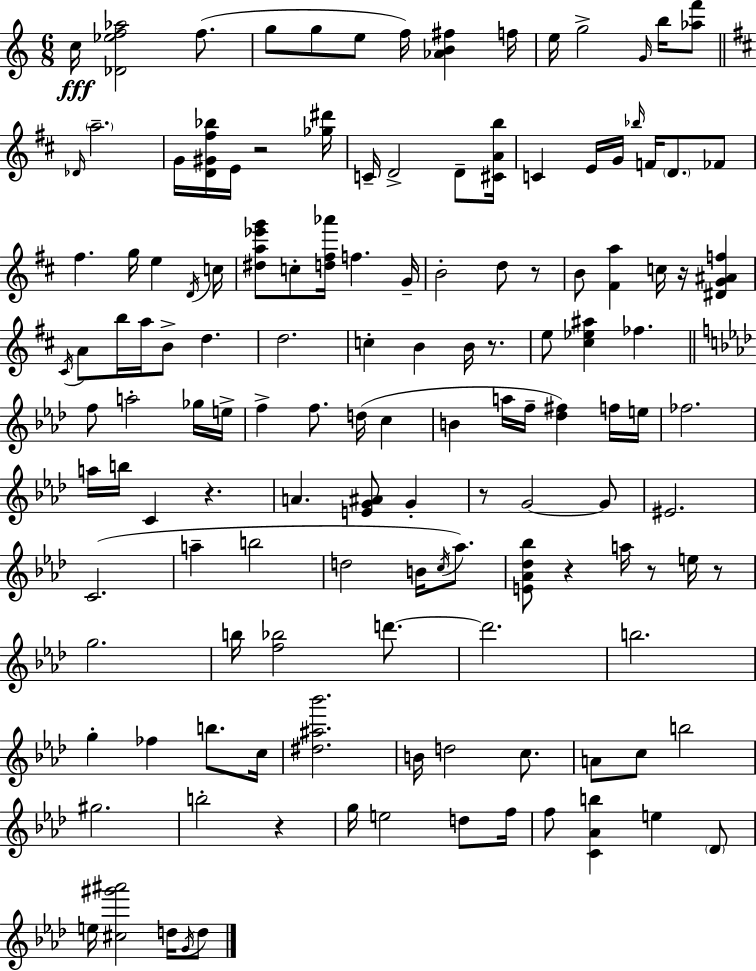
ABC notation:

X:1
T:
M:6/8
L:1/8
K:C
!fff!c/2 [_D_ef_a]4 (f3/2 | g g e f/2) [_AB^f]2 =f/2 | e/2 !accent!g4 {G/2} b/2 [_af'] ||
K:Bm
{_D/2} !tenuto!a6 | G/2 [D^Gf_b]/2 E/2 z4 [_g^d']/2 | !tenuto!=C/2 !accent!D4 !tenuto!D [^CAb]/2 | =C2 E/2 G/2 {_b/2} =F/2 D3/2 _F |
f3 g/2 e2 {/D/2} =c/2 | [^da_e'g'] .=c [=df_a']/2 =f3 !tenuto!G/2 | .B4 d z | B [Fa]2 =c/2 z/2 [^DG^A=f]2 |
{/C/2} A b/2 a/2 !accent!B d3 | d6 | .=c2 B2 B/2 z3/2 | e [c_e^a]2 _f3 ||
K:Ab
f .=a4 _g/2 !accent!=e/2 | !accent!f2 f3/2 (=d/2 c2 | =B2 =a/2 !tenuto!f/2 [d^f]2) =f/2 =e/2 | _f6 |
=a/2 =b/2 C2 z3 | =A3 [=EG^A] .G2 | z G4- G | ^E6 |
(C6 | !tenuto!=a2 =b4 | =d4 =B/2 {/c/2} a3/2) | [=EAdb] z2 =a/2 z =e/2 z |
g6 | =b/2 [f_b]4 =d'3/2- | =d'6 | =b6 |
.g2 _f2 =b3/2 c/2 | [^d^ab']6 | =B/2 =d4 c3/2 | =A c =b4 |
^g6 | .=b4 z2 | g/2 =e4 =d f/2 | f [CA=b]2 =e2 D |
=e/2 [^c^g'^a']4 =d/2 {/=G/2} =d |]